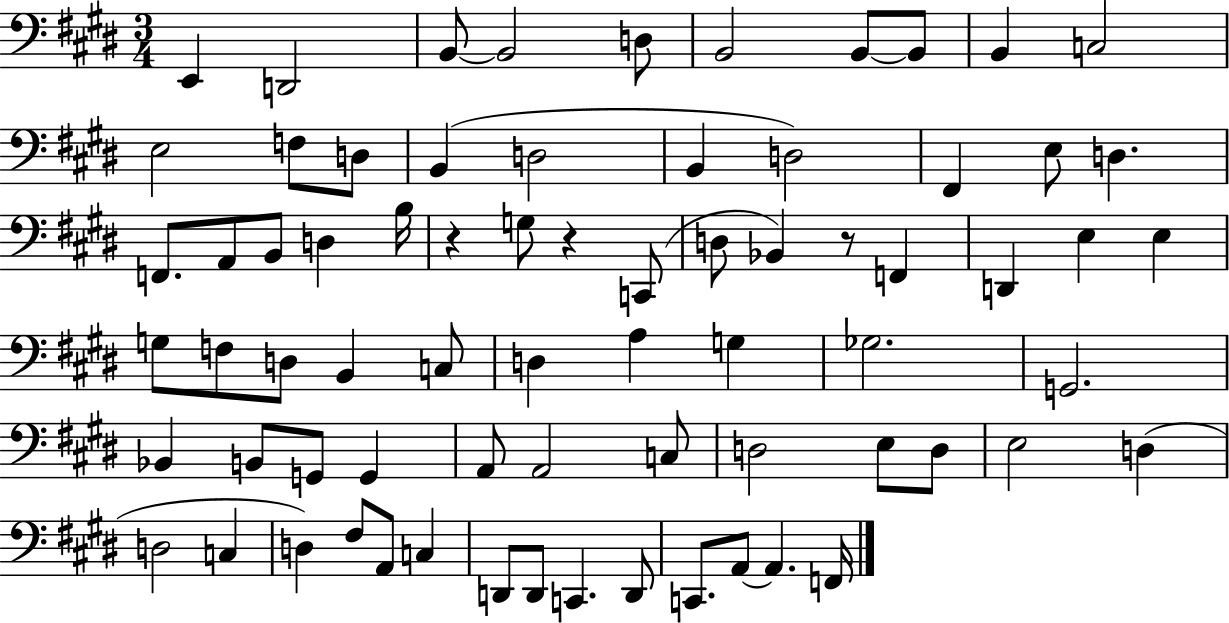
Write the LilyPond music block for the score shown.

{
  \clef bass
  \numericTimeSignature
  \time 3/4
  \key e \major
  e,4 d,2 | b,8~ b,2 d8 | b,2 b,8~ b,8 | b,4 c2 | \break e2 f8 d8 | b,4( d2 | b,4 d2) | fis,4 e8 d4. | \break f,8. a,8 b,8 d4 b16 | r4 g8 r4 c,8( | d8 bes,4) r8 f,4 | d,4 e4 e4 | \break g8 f8 d8 b,4 c8 | d4 a4 g4 | ges2. | g,2. | \break bes,4 b,8 g,8 g,4 | a,8 a,2 c8 | d2 e8 d8 | e2 d4( | \break d2 c4 | d4) fis8 a,8 c4 | d,8 d,8 c,4. d,8 | c,8. a,8~ a,4. f,16 | \break \bar "|."
}